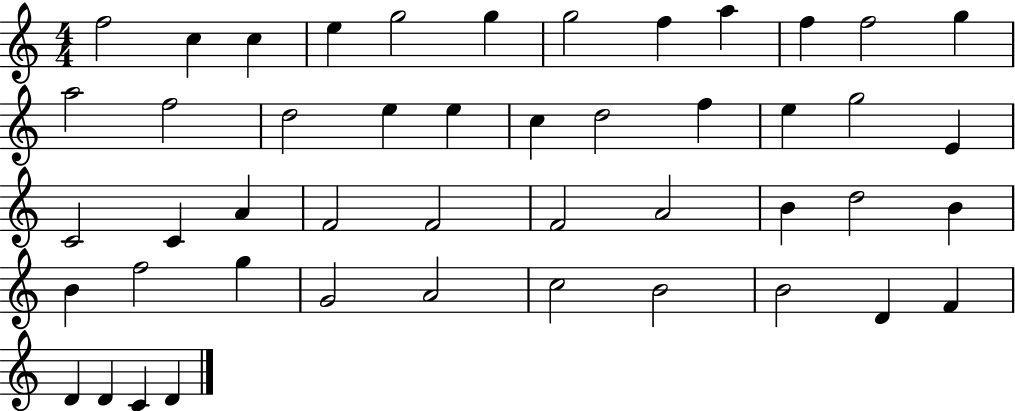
F5/h C5/q C5/q E5/q G5/h G5/q G5/h F5/q A5/q F5/q F5/h G5/q A5/h F5/h D5/h E5/q E5/q C5/q D5/h F5/q E5/q G5/h E4/q C4/h C4/q A4/q F4/h F4/h F4/h A4/h B4/q D5/h B4/q B4/q F5/h G5/q G4/h A4/h C5/h B4/h B4/h D4/q F4/q D4/q D4/q C4/q D4/q